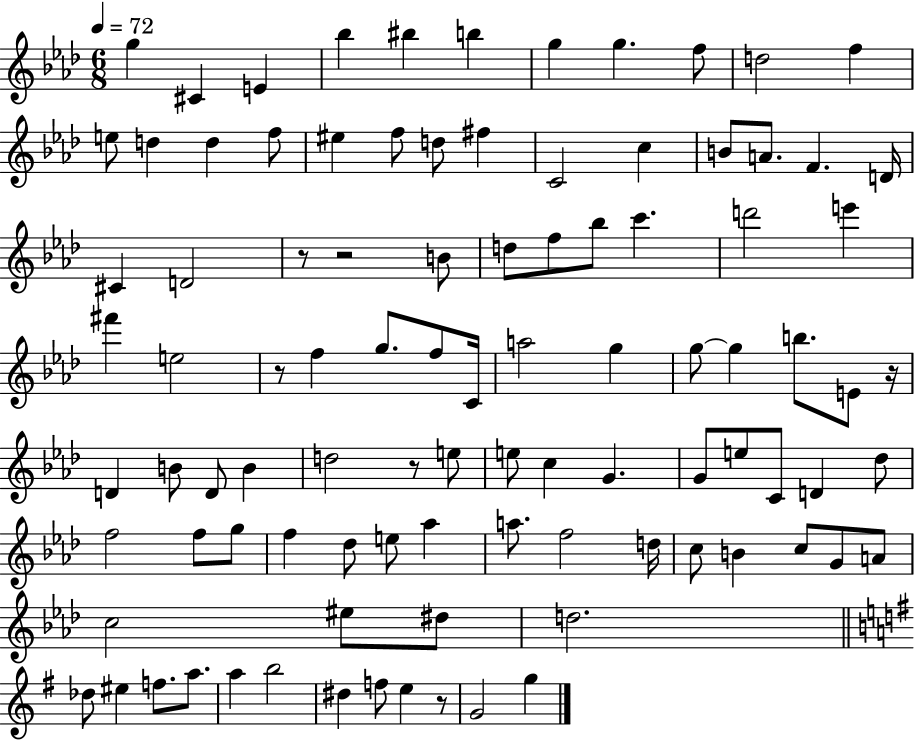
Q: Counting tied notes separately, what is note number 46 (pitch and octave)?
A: E4